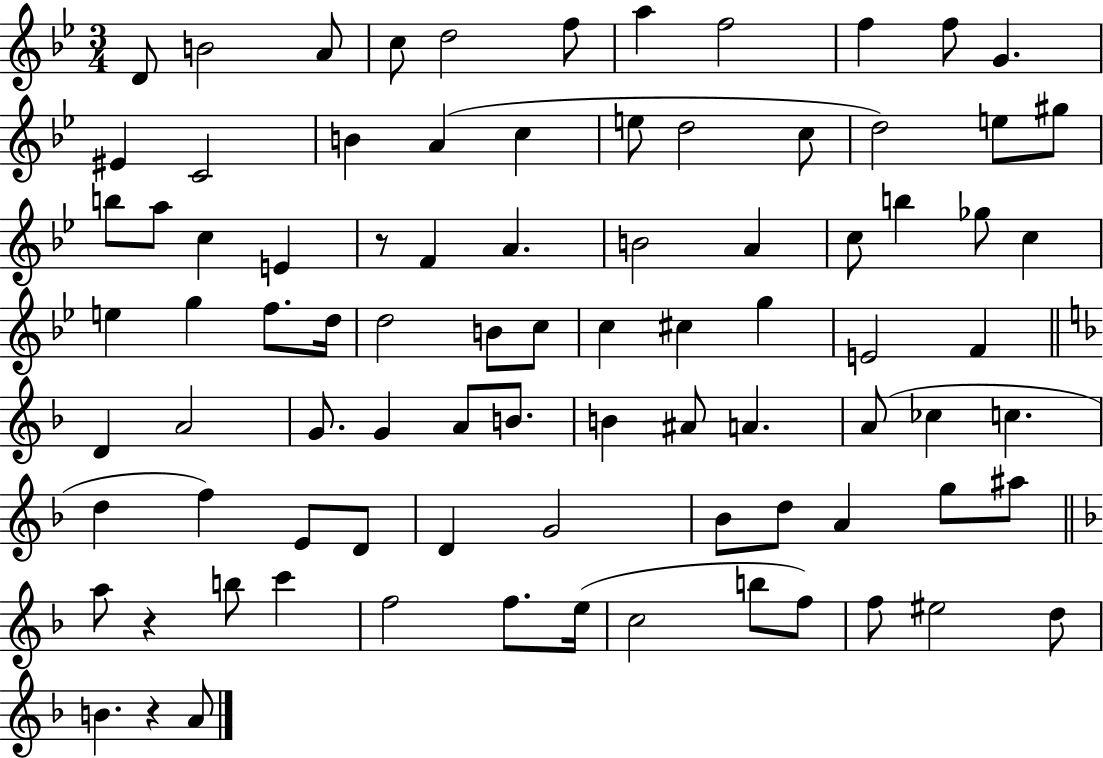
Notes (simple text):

D4/e B4/h A4/e C5/e D5/h F5/e A5/q F5/h F5/q F5/e G4/q. E#4/q C4/h B4/q A4/q C5/q E5/e D5/h C5/e D5/h E5/e G#5/e B5/e A5/e C5/q E4/q R/e F4/q A4/q. B4/h A4/q C5/e B5/q Gb5/e C5/q E5/q G5/q F5/e. D5/s D5/h B4/e C5/e C5/q C#5/q G5/q E4/h F4/q D4/q A4/h G4/e. G4/q A4/e B4/e. B4/q A#4/e A4/q. A4/e Cb5/q C5/q. D5/q F5/q E4/e D4/e D4/q G4/h Bb4/e D5/e A4/q G5/e A#5/e A5/e R/q B5/e C6/q F5/h F5/e. E5/s C5/h B5/e F5/e F5/e E#5/h D5/e B4/q. R/q A4/e